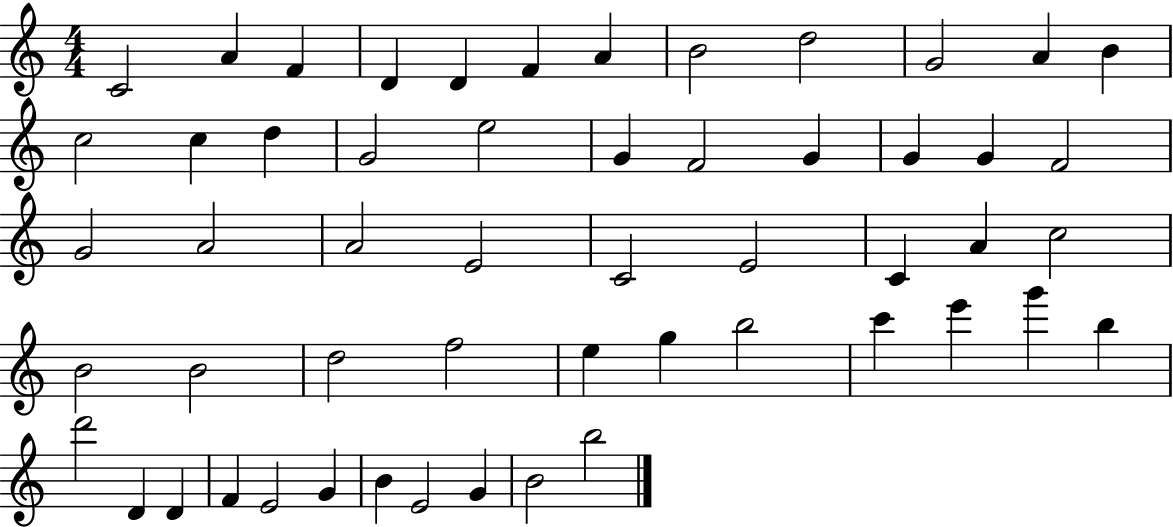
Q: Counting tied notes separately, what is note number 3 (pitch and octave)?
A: F4